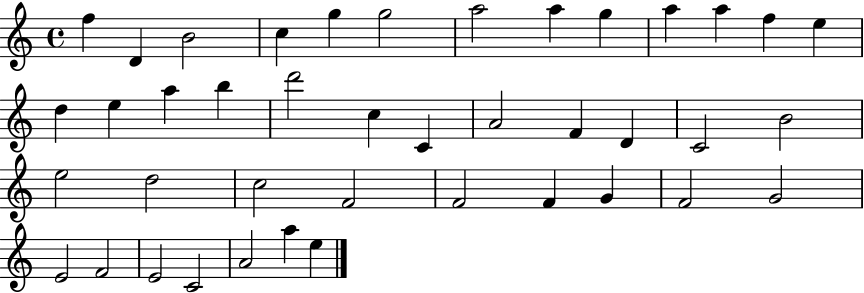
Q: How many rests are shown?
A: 0